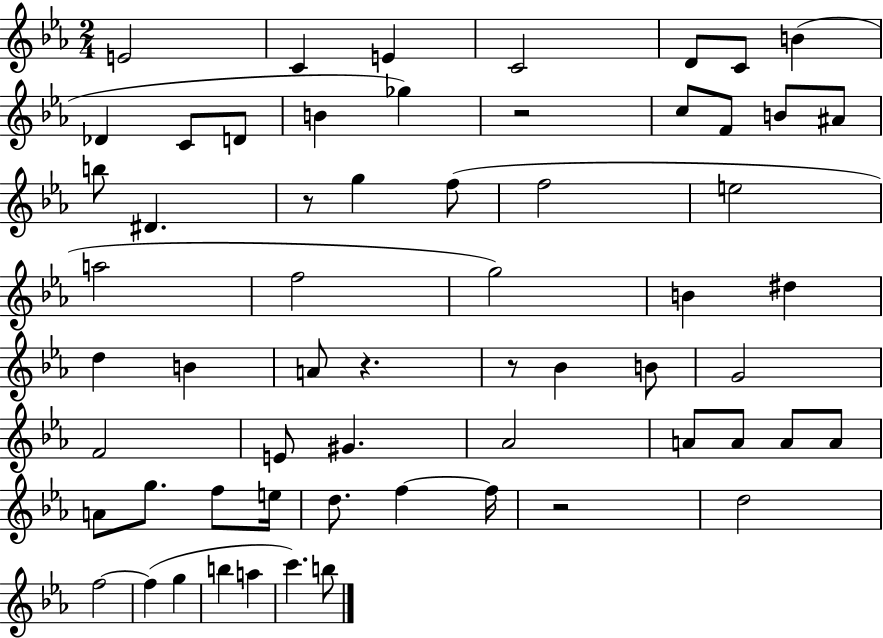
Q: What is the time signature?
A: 2/4